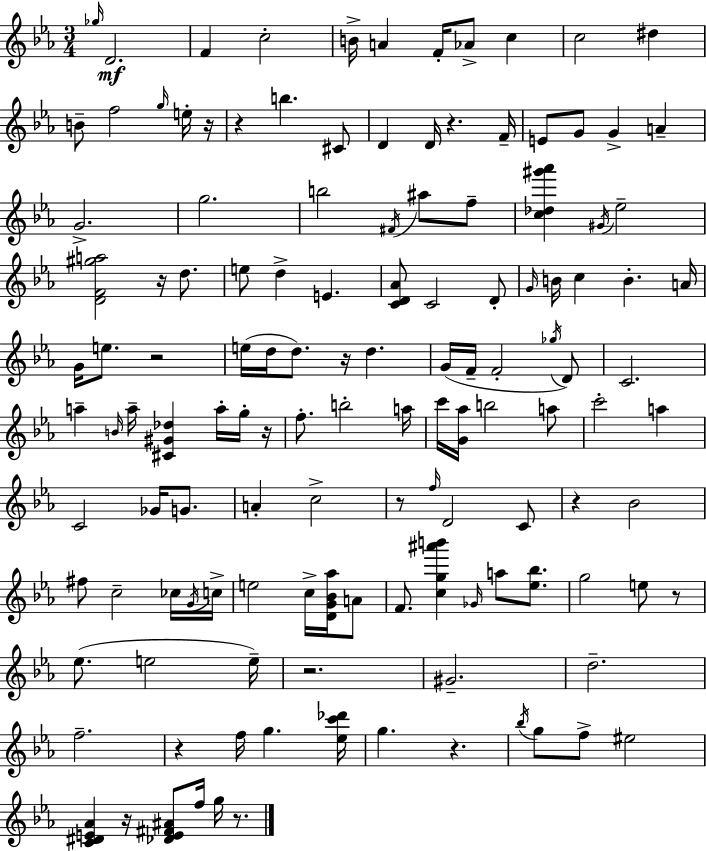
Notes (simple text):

{Gb5/s} D4/h. F4/q C5/h B4/s A4/q F4/s Ab4/e C5/q C5/h D#5/q B4/e F5/h {G5/s} E5/s R/s R/q B5/q. C#4/e D4/q D4/s R/q. F4/s E4/e G4/e G4/q A4/q G4/h. G5/h. B5/h {F#4/s} A#5/e F5/e [C5,Db5,G#6,Ab6]/q {G#4/s} Eb5/h [D4,F4,G#5,A5]/h R/s D5/e. E5/e D5/q E4/q. [C4,D4,Ab4]/e C4/h D4/e {G4/s} B4/s C5/q B4/q. A4/s G4/s E5/e. R/h E5/s D5/s D5/e. R/s D5/q. G4/s F4/s F4/h {Gb5/s} D4/e C4/h. A5/q {B4/s} A5/s [C#4,G#4,Db5]/q A5/s G5/s R/s F5/e. B5/h A5/s C6/s [G4,Ab5]/s B5/h A5/e C6/h A5/q C4/h Gb4/s G4/e. A4/q C5/h R/e {F5/s} D4/h C4/e R/q Bb4/h F#5/e C5/h Cb5/s {G4/s} C5/s E5/h C5/s [D4,G4,Bb4,Ab5]/s A4/e F4/e. [C5,G5,A#6,B6]/q {Gb4/s} A5/e [Eb5,Bb5]/e. G5/h E5/e R/e Eb5/e. E5/h E5/s R/h. G#4/h. D5/h. F5/h. R/q F5/s G5/q. [Eb5,C6,Db6]/s G5/q. R/q. {Bb5/s} G5/e F5/e E#5/h [C4,D#4,E4,Ab4]/q R/s [Db4,E4,F#4,A#4]/e F5/s G5/s R/e.